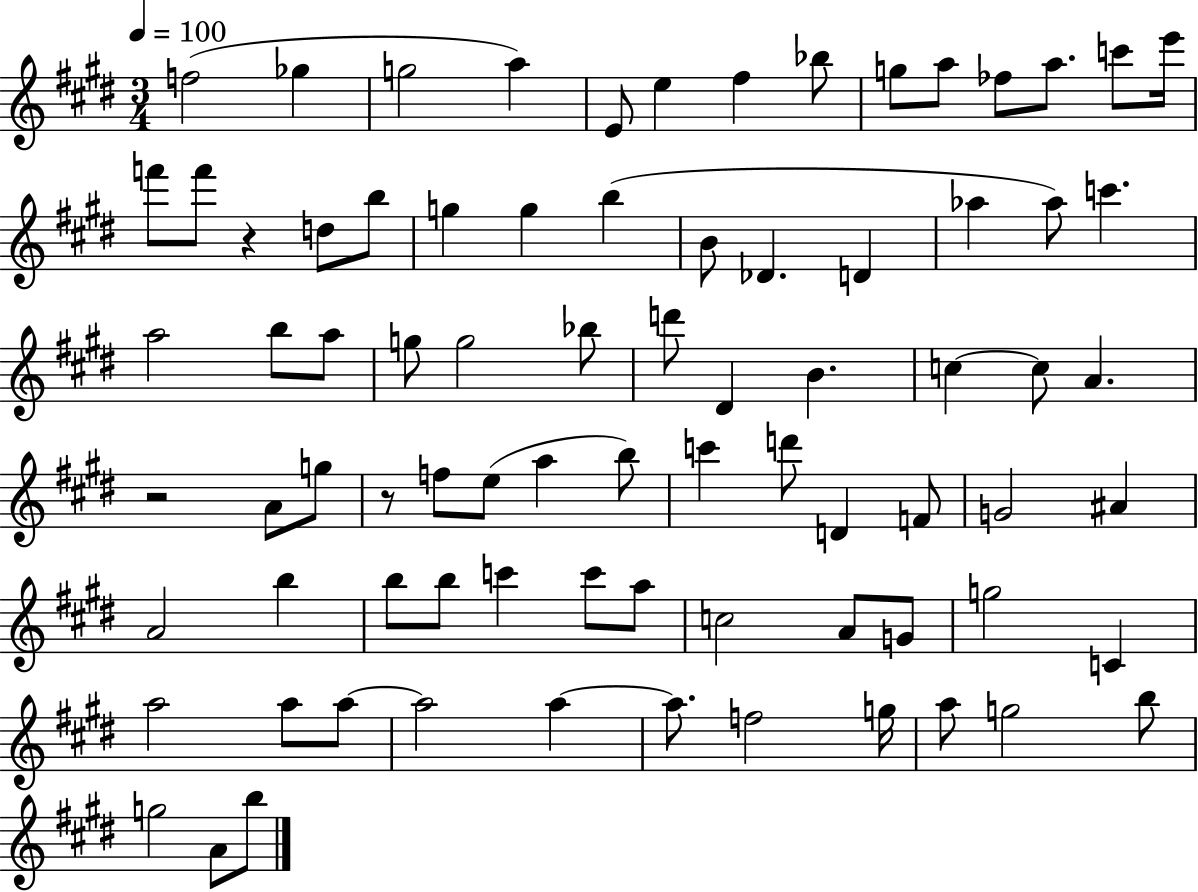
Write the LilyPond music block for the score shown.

{
  \clef treble
  \numericTimeSignature
  \time 3/4
  \key e \major
  \tempo 4 = 100
  f''2( ges''4 | g''2 a''4) | e'8 e''4 fis''4 bes''8 | g''8 a''8 fes''8 a''8. c'''8 e'''16 | \break f'''8 f'''8 r4 d''8 b''8 | g''4 g''4 b''4( | b'8 des'4. d'4 | aes''4 aes''8) c'''4. | \break a''2 b''8 a''8 | g''8 g''2 bes''8 | d'''8 dis'4 b'4. | c''4~ c''8 a'4. | \break r2 a'8 g''8 | r8 f''8 e''8( a''4 b''8) | c'''4 d'''8 d'4 f'8 | g'2 ais'4 | \break a'2 b''4 | b''8 b''8 c'''4 c'''8 a''8 | c''2 a'8 g'8 | g''2 c'4 | \break a''2 a''8 a''8~ | a''2 a''4~ | a''8. f''2 g''16 | a''8 g''2 b''8 | \break g''2 a'8 b''8 | \bar "|."
}